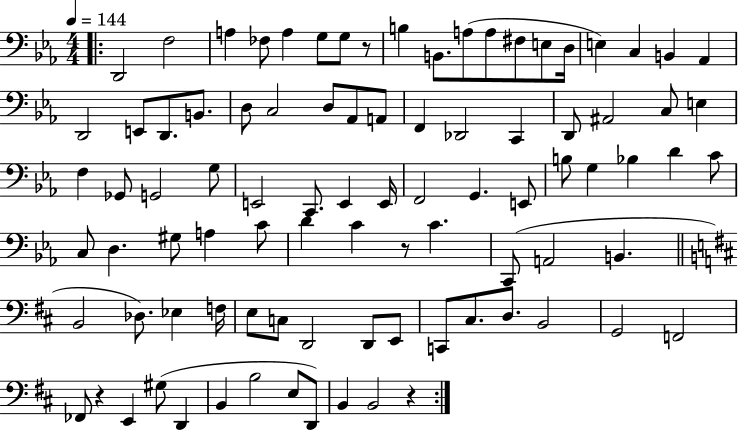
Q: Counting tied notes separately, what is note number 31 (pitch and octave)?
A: D2